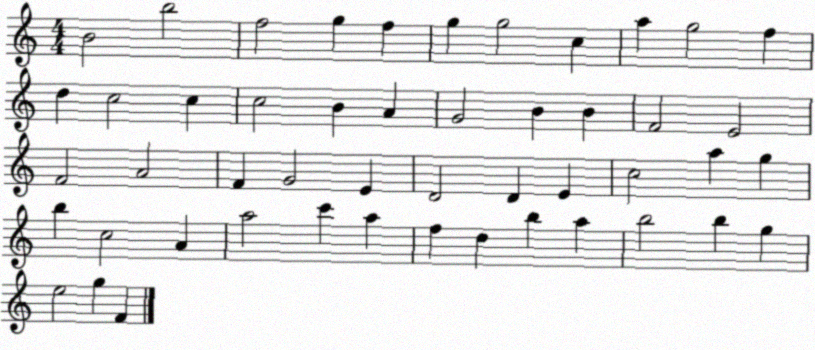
X:1
T:
M:4/4
L:1/8
K:C
B4 b4 | f4 g2 f2 | g2 g4 c2 | a2 g4 f2 |
d2 c4 c2 | c4 B2 A2 | G4 B2 B2 | F4 E4 |
F4 A4 | F2 G4 E2 | D4 D2 E2 | c4 a2 g2 |
b2 c4 A2 | a4 c'2 a2 | f2 d2 b2 a2 | b4 b2 g2 |
e4 g2 F2 |]